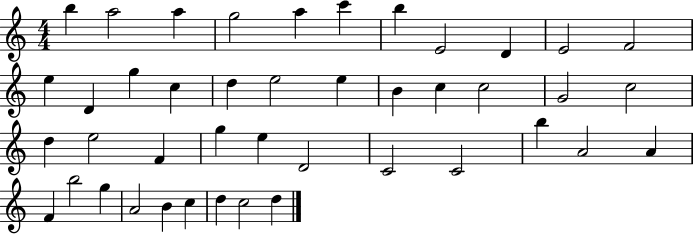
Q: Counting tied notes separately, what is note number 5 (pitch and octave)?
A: A5